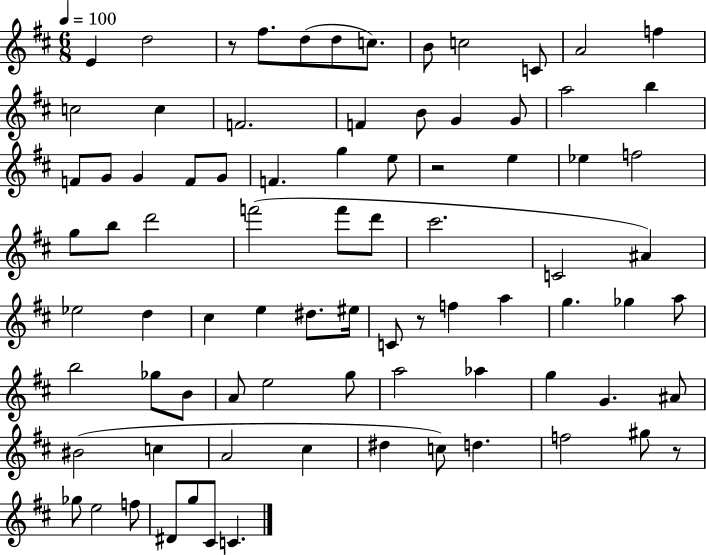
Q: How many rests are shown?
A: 4